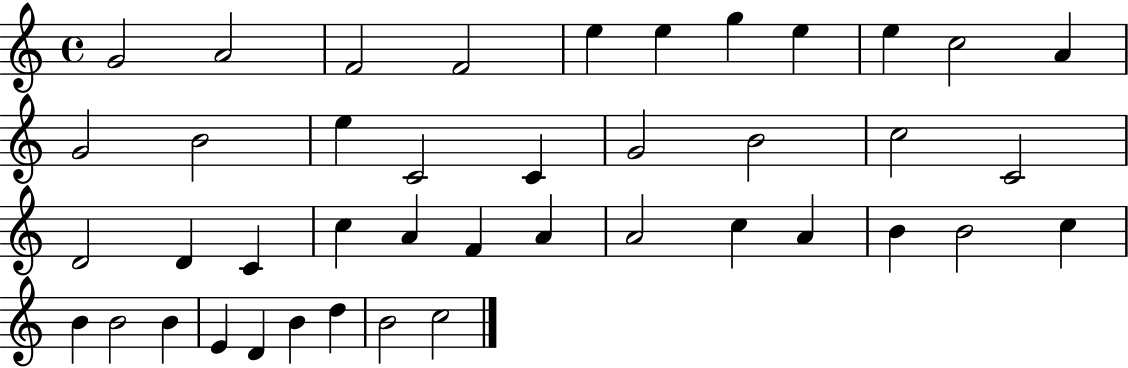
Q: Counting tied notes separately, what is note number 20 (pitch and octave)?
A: C4